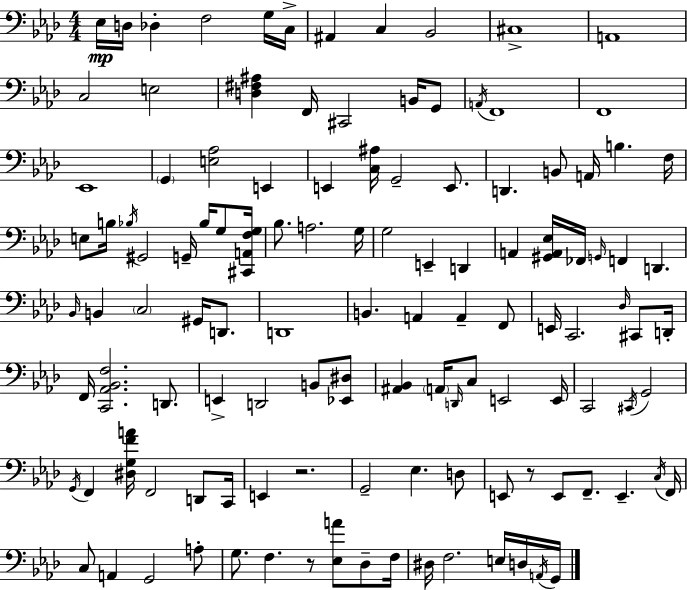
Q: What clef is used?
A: bass